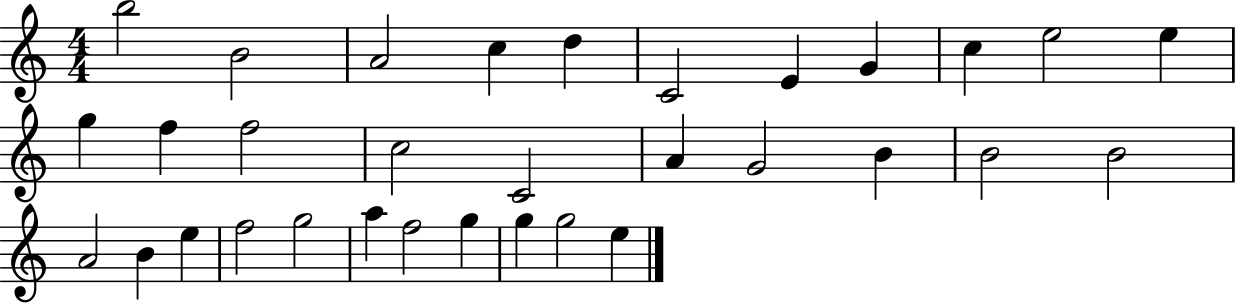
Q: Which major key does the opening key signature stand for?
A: C major